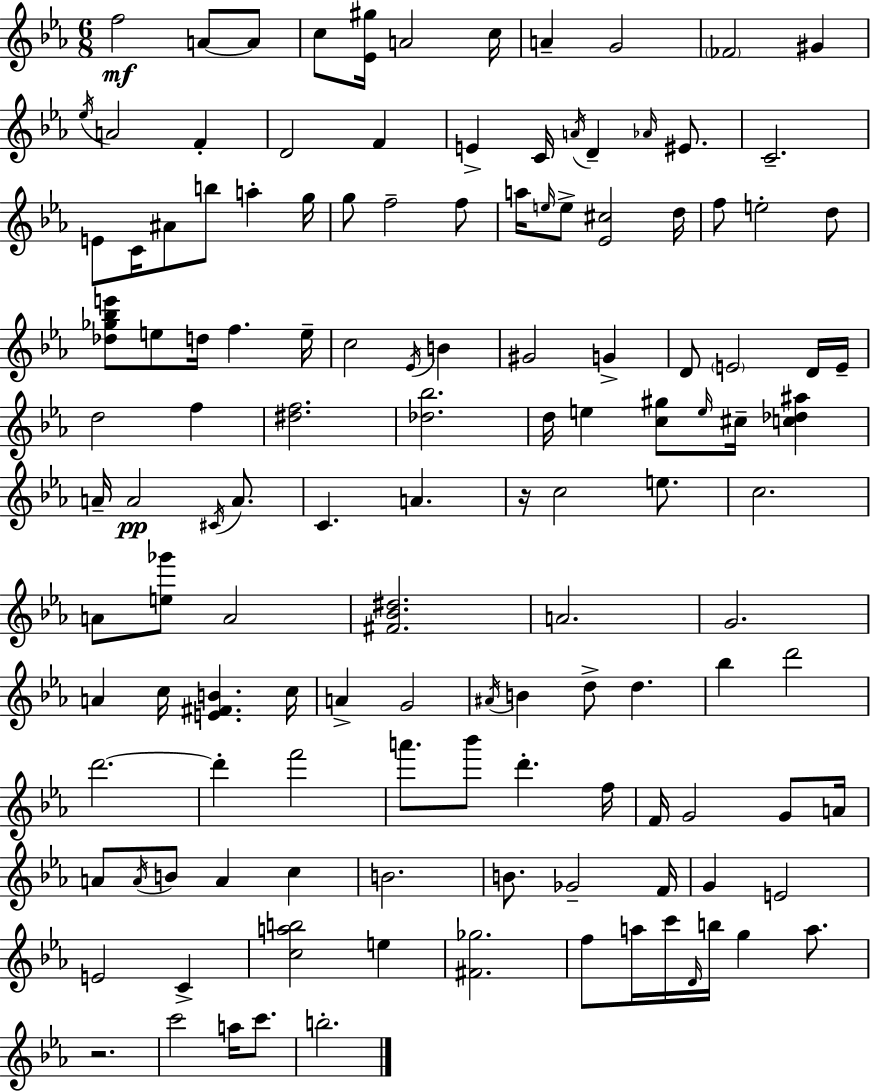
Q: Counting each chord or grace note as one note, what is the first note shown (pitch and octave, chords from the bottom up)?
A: F5